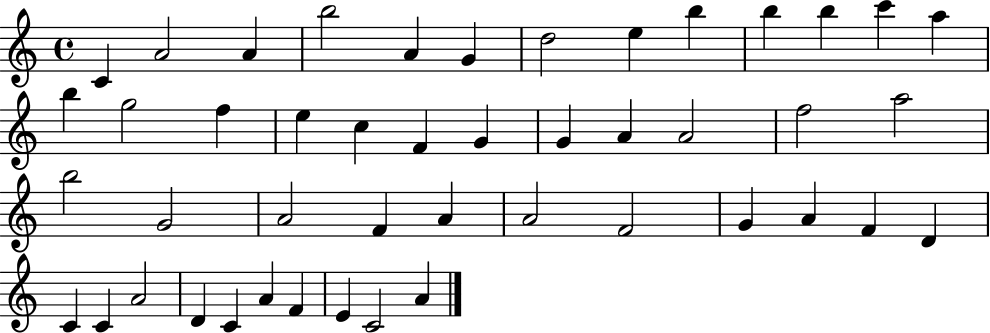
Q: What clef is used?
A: treble